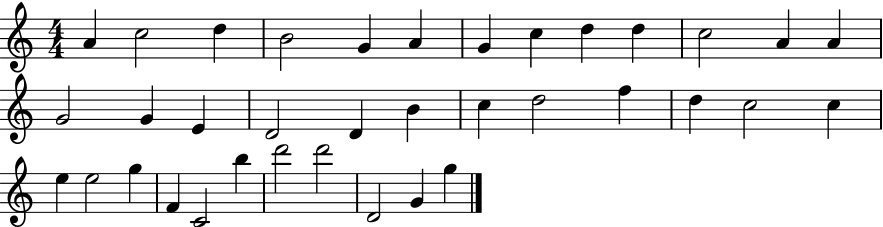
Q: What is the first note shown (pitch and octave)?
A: A4